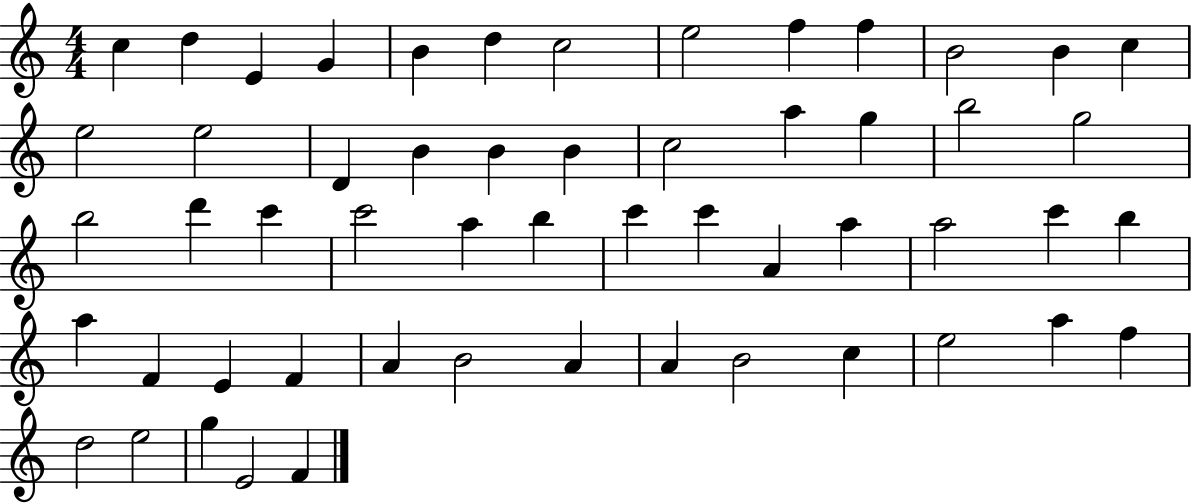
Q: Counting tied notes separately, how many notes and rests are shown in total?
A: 55